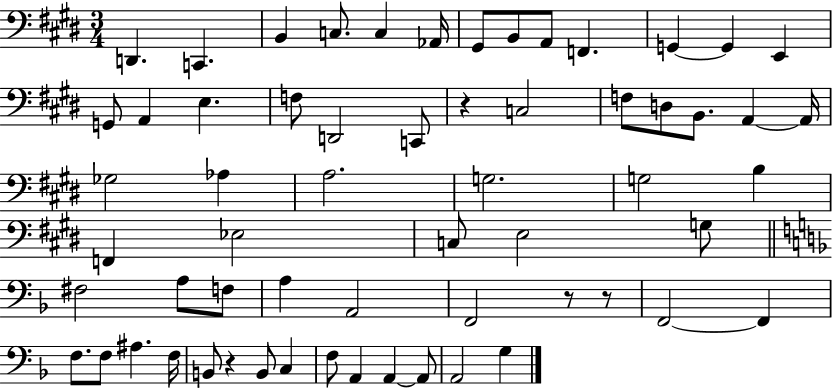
X:1
T:
M:3/4
L:1/8
K:E clef=bass
=D,,3 =C,,3 | B,,2 =C,3/2 =C,2 _A,,/2 | G,, B,, A,, =F,,3 | =G,,2- =G,,2 E,,2 |
=G,, A,,2 E,3 | =F, =D,,4 =C,, | z2 =C,4 | =F, =D, B,,3/2 A,,2- A,,/2 |
_G,4 _A,2 | A,6 | =G,6 | =G,4 B,2 |
=F,,2 _E,4 | =C, E,4 =G, ||
K:F clef=bass
^F,4 A, =F, | A,2 A,,4 | F,,4 z z | F,,4- F,,2 |
F,3/2 F, ^A,3 F,/2 | =B,, z2 =B,, C,2 | F, A,,2 A,,2- A,, | A,,4 G,2 |]